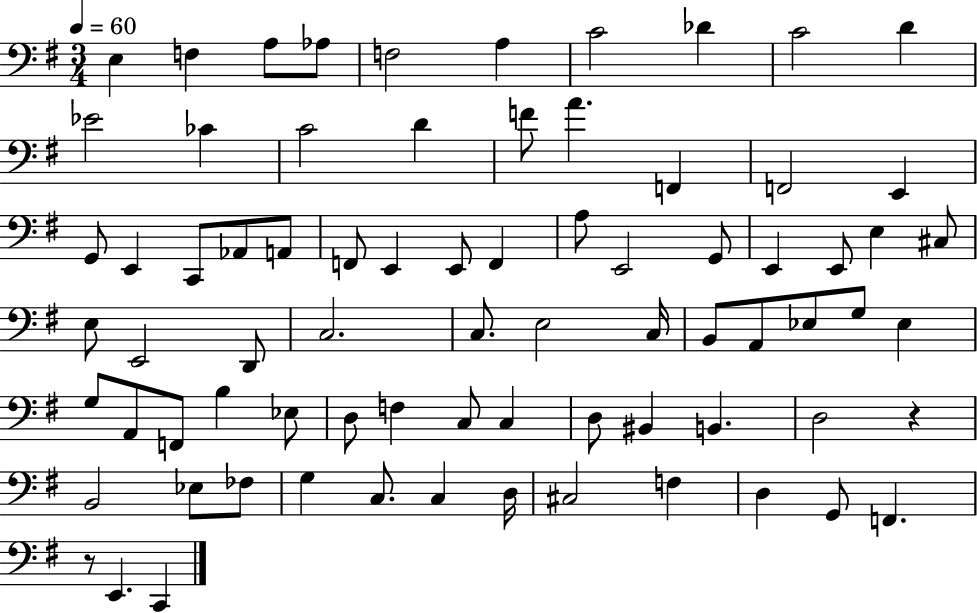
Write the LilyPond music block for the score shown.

{
  \clef bass
  \numericTimeSignature
  \time 3/4
  \key g \major
  \tempo 4 = 60
  e4 f4 a8 aes8 | f2 a4 | c'2 des'4 | c'2 d'4 | \break ees'2 ces'4 | c'2 d'4 | f'8 a'4. f,4 | f,2 e,4 | \break g,8 e,4 c,8 aes,8 a,8 | f,8 e,4 e,8 f,4 | a8 e,2 g,8 | e,4 e,8 e4 cis8 | \break e8 e,2 d,8 | c2. | c8. e2 c16 | b,8 a,8 ees8 g8 ees4 | \break g8 a,8 f,8 b4 ees8 | d8 f4 c8 c4 | d8 bis,4 b,4. | d2 r4 | \break b,2 ees8 fes8 | g4 c8. c4 d16 | cis2 f4 | d4 g,8 f,4. | \break r8 e,4. c,4 | \bar "|."
}